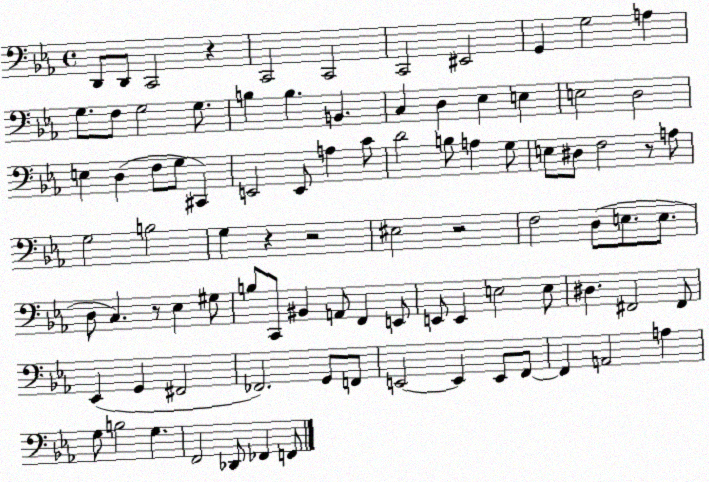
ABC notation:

X:1
T:
M:C
L:1/8
K:Eb clef=bass
D,, D,, C,,4 z2 | C,,4 C,,4 | C,,4 ^E,,4 | G,,2 G,4 =A,2 |
G,3/2 F, G,4 G,3/2 | =B,2 =B,3 =B,,3 | C,2 D,2 E,2 =E,2 | =E,4 D,4 |
=E,2 (D,2 F, G, ^C,,2) | =E,,4 =E,, =A,2 C | D4 =B, =A,2 G, | =E, ^D, F,4 z =A, |
G,4 =B,4 | G,2 z2 z4 | ^E,4 z4 | F,4 (D, =E,3/2 =E,3/2 |
D, C,3) z E,2 ^G, | =B, C,, ^B,,2 =A,, F,,2 =E,, | =E,, =E,,2 =E,4 =E, | ^D,3 ^F,,4 ^F,, |
(E,,2 G,,2 ^F,,4 | _F,,6) G,, =F,, | =E,,4- =E,,2 =E,, F,,- | F,,2 =A,,4 =A,2 |
G, =B,4 G,3 | F,,4 _D,, _F,,2 =F,, |]